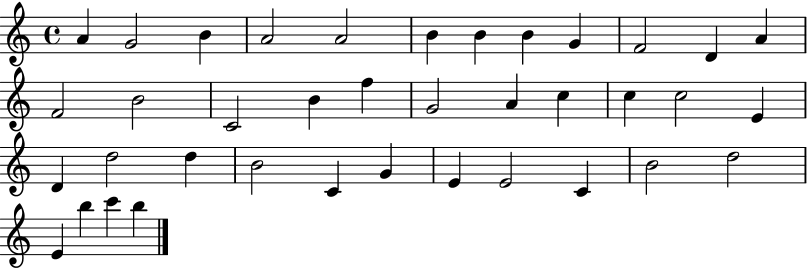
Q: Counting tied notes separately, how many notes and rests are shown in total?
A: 38